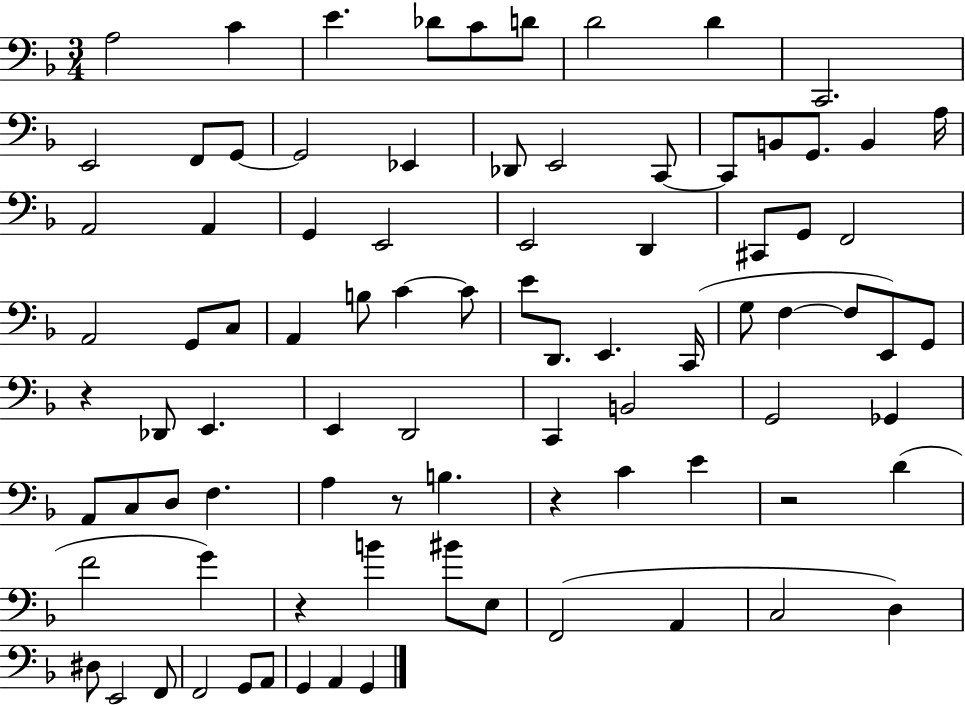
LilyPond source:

{
  \clef bass
  \numericTimeSignature
  \time 3/4
  \key f \major
  a2 c'4 | e'4. des'8 c'8 d'8 | d'2 d'4 | c,2. | \break e,2 f,8 g,8~ | g,2 ees,4 | des,8 e,2 c,8~ | c,8 b,8 g,8. b,4 a16 | \break a,2 a,4 | g,4 e,2 | e,2 d,4 | cis,8 g,8 f,2 | \break a,2 g,8 c8 | a,4 b8 c'4~ c'8 | e'8 d,8. e,4. c,16( | g8 f4~ f8 e,8) g,8 | \break r4 des,8 e,4. | e,4 d,2 | c,4 b,2 | g,2 ges,4 | \break a,8 c8 d8 f4. | a4 r8 b4. | r4 c'4 e'4 | r2 d'4( | \break f'2 g'4) | r4 b'4 bis'8 e8 | f,2( a,4 | c2 d4) | \break dis8 e,2 f,8 | f,2 g,8 a,8 | g,4 a,4 g,4 | \bar "|."
}